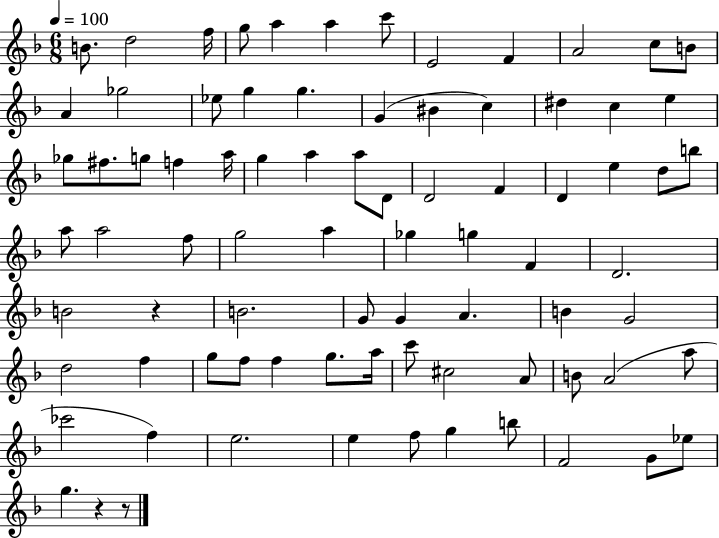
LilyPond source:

{
  \clef treble
  \numericTimeSignature
  \time 6/8
  \key f \major
  \tempo 4 = 100
  b'8. d''2 f''16 | g''8 a''4 a''4 c'''8 | e'2 f'4 | a'2 c''8 b'8 | \break a'4 ges''2 | ees''8 g''4 g''4. | g'4( bis'4 c''4) | dis''4 c''4 e''4 | \break ges''8 fis''8. g''8 f''4 a''16 | g''4 a''4 a''8 d'8 | d'2 f'4 | d'4 e''4 d''8 b''8 | \break a''8 a''2 f''8 | g''2 a''4 | ges''4 g''4 f'4 | d'2. | \break b'2 r4 | b'2. | g'8 g'4 a'4. | b'4 g'2 | \break d''2 f''4 | g''8 f''8 f''4 g''8. a''16 | c'''8 cis''2 a'8 | b'8 a'2( a''8 | \break ces'''2 f''4) | e''2. | e''4 f''8 g''4 b''8 | f'2 g'8 ees''8 | \break g''4. r4 r8 | \bar "|."
}